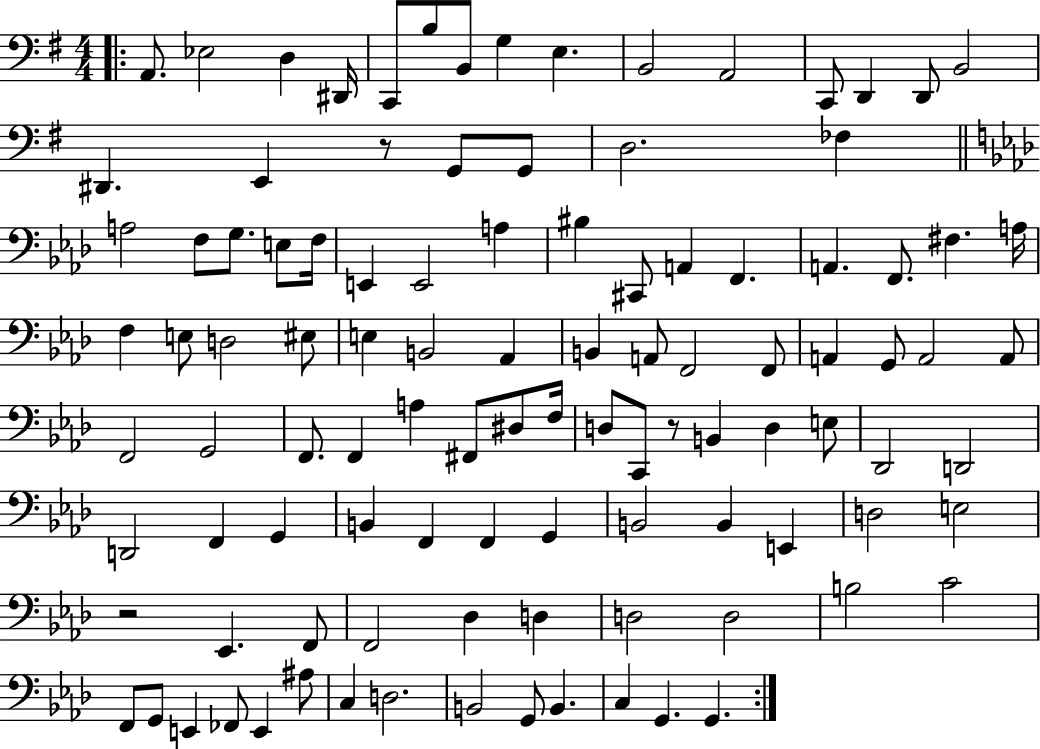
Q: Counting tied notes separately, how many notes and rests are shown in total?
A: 105